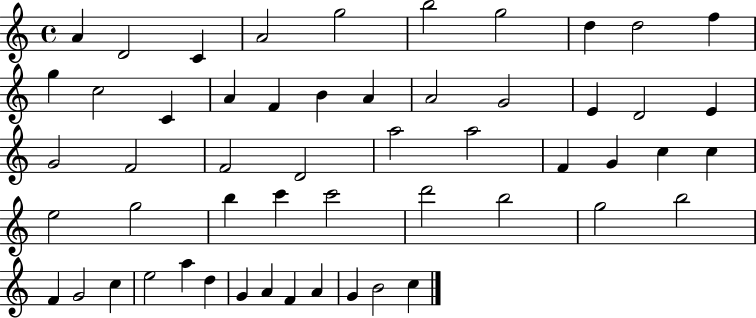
A4/q D4/h C4/q A4/h G5/h B5/h G5/h D5/q D5/h F5/q G5/q C5/h C4/q A4/q F4/q B4/q A4/q A4/h G4/h E4/q D4/h E4/q G4/h F4/h F4/h D4/h A5/h A5/h F4/q G4/q C5/q C5/q E5/h G5/h B5/q C6/q C6/h D6/h B5/h G5/h B5/h F4/q G4/h C5/q E5/h A5/q D5/q G4/q A4/q F4/q A4/q G4/q B4/h C5/q